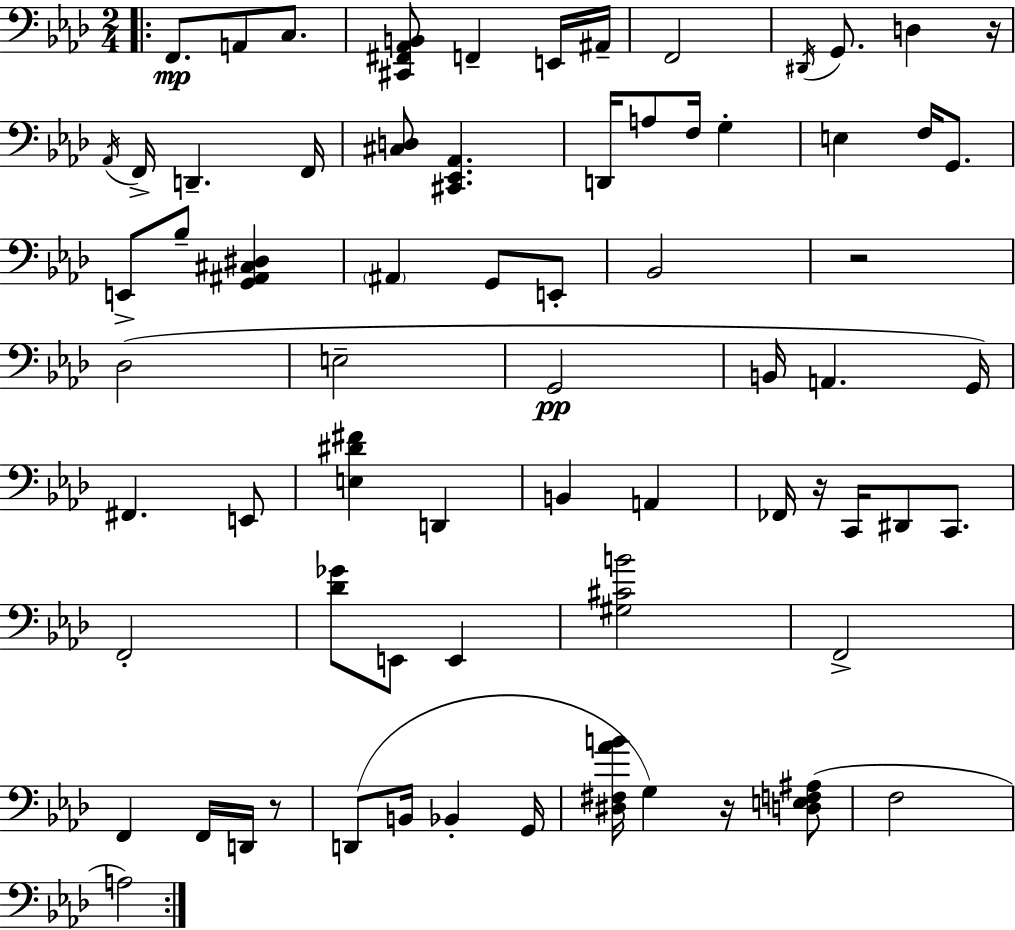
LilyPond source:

{
  \clef bass
  \numericTimeSignature
  \time 2/4
  \key f \minor
  \repeat volta 2 { \bar ".|:" f,8.\mp a,8 c8. | <cis, fis, aes, b,>8 f,4-- e,16 ais,16-- | f,2 | \acciaccatura { dis,16 } g,8. d4 r16 | \break \acciaccatura { aes,16 } f,16-> d,4.-- f,16 | <cis d>8 <cis, ees, aes,>4. | d,16 a8 f16 g4-. | e4 f16 g,8. | \break e,8-> bes8-- <g, ais, cis dis>4 | \parenthesize ais,4 g,8 e,8-. | bes,2 | r2 | \break des2( | e2-- | g,2\pp | b,16 a,4. g,16) | \break fis,4. e,8 | <e dis' fis'>4 d,4 | b,4 a,4 | fes,16 r16 c,16 dis,8 c,8. | \break f,2-. | <des' ges'>8 e,8 e,4 | <gis cis' b'>2 | f,2-> | \break f,4 f,16 d,16 r8 | d,8( b,16 bes,4-. g,16 | <dis fis aes' b'>16 g4) r16 <d e f ais>8( | f2 | \break a2) | }
}